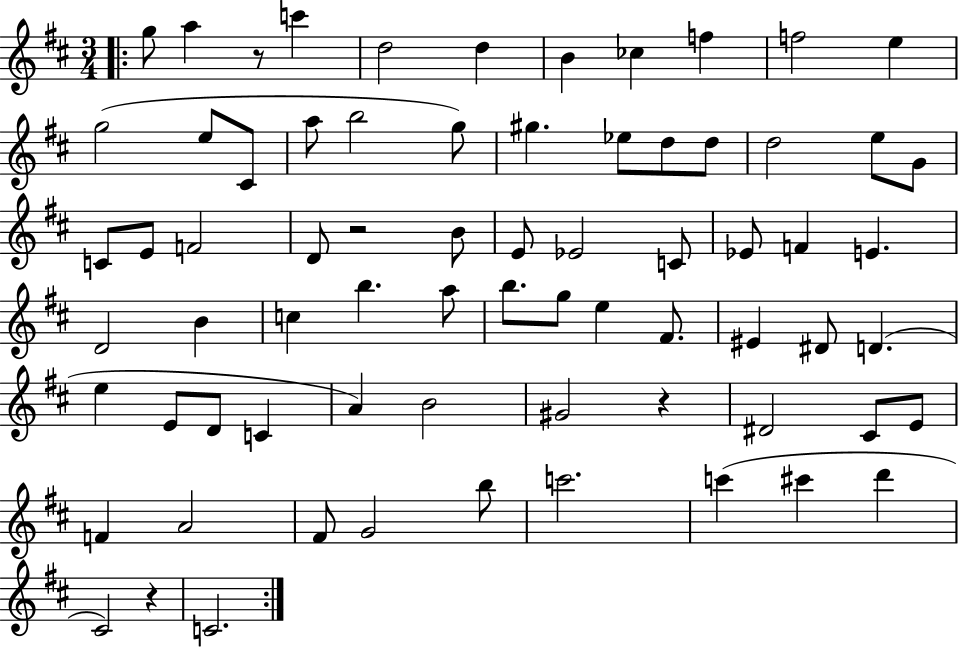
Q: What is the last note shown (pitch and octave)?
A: C4